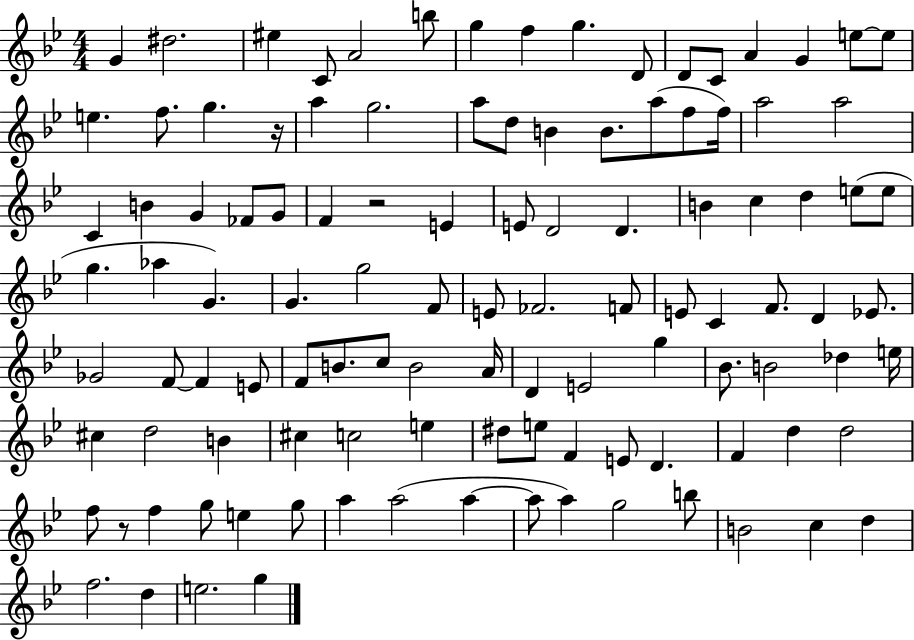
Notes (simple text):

G4/q D#5/h. E#5/q C4/e A4/h B5/e G5/q F5/q G5/q. D4/e D4/e C4/e A4/q G4/q E5/e E5/e E5/q. F5/e. G5/q. R/s A5/q G5/h. A5/e D5/e B4/q B4/e. A5/e F5/e F5/s A5/h A5/h C4/q B4/q G4/q Fb4/e G4/e F4/q R/h E4/q E4/e D4/h D4/q. B4/q C5/q D5/q E5/e E5/e G5/q. Ab5/q G4/q. G4/q. G5/h F4/e E4/e Fb4/h. F4/e E4/e C4/q F4/e. D4/q Eb4/e. Gb4/h F4/e F4/q E4/e F4/e B4/e. C5/e B4/h A4/s D4/q E4/h G5/q Bb4/e. B4/h Db5/q E5/s C#5/q D5/h B4/q C#5/q C5/h E5/q D#5/e E5/e F4/q E4/e D4/q. F4/q D5/q D5/h F5/e R/e F5/q G5/e E5/q G5/e A5/q A5/h A5/q A5/e A5/q G5/h B5/e B4/h C5/q D5/q F5/h. D5/q E5/h. G5/q